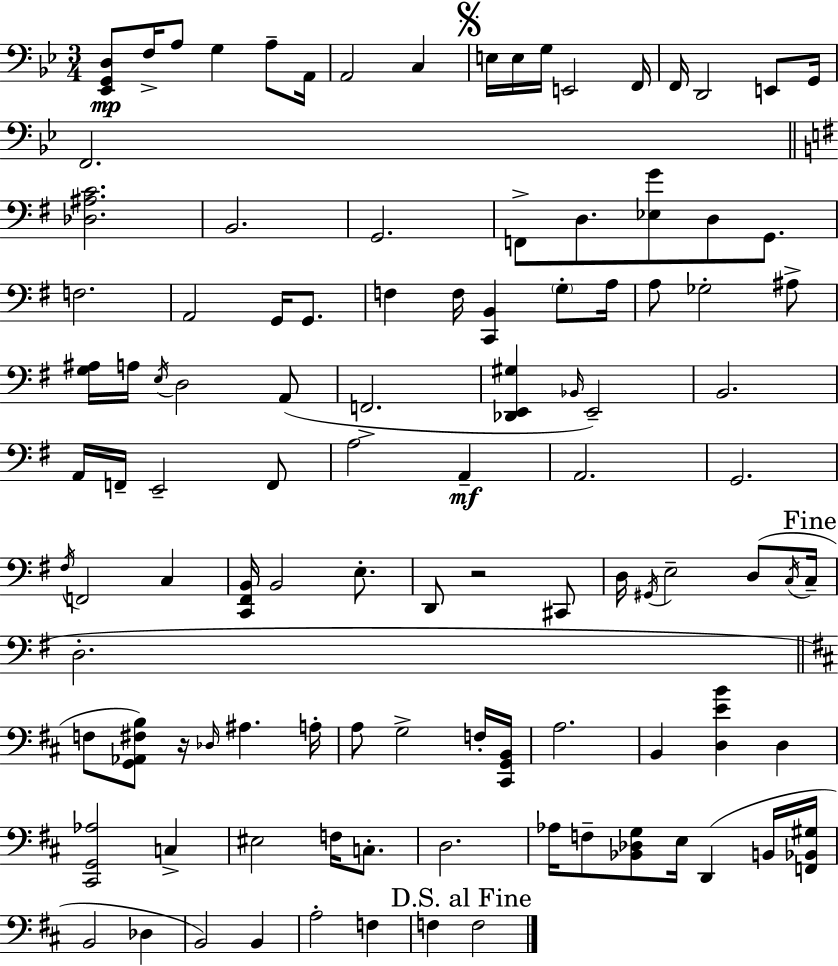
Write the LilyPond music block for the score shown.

{
  \clef bass
  \numericTimeSignature
  \time 3/4
  \key bes \major
  <ees, g, d>8\mp f16-> a8 g4 a8-- a,16 | a,2 c4 | \mark \markup { \musicglyph "scripts.segno" } e16 e16 g16 e,2 f,16 | f,16 d,2 e,8 g,16 | \break f,2. | \bar "||" \break \key g \major <des ais c'>2. | b,2. | g,2. | f,8-> d8. <ees g'>8 d8 g,8. | \break f2. | a,2 g,16 g,8. | f4 f16 <c, b,>4 \parenthesize g8-. a16 | a8 ges2-. ais8-> | \break <g ais>16 a16 \acciaccatura { e16 } d2 a,8( | f,2.-> | <des, e, gis>4 \grace { bes,16 } e,2--) | b,2. | \break a,16 f,16-- e,2-- f,8 | a2 a,4--\mf | a,2. | g,2. | \break \acciaccatura { fis16 } f,2 c4 | <c, fis, b,>16 b,2 e8.-. | d,8 r2 cis,8 | d16 \acciaccatura { gis,16 } e2-- d8( \acciaccatura { c16 } c16-- | \break \once \override Score.RehearsalMark.break-visibility = #begin-of-line-invisible \once \override Score.RehearsalMark.self-alignment-X = #RIGHT \mark "Fine" d2.-. | \bar "||" \break \key d \major f8 <g, aes, fis b>8) r16 \grace { des16 } ais4. a16-. | a8 g2-> f16-. <cis, g, b,>16 | a2. | b,4 <d e' b'>4 d4 | \break <cis, g, aes>2 c4-> | eis2 f16 c8.-. | d2. | aes16 f8-- <bes, des g>8 e16 d,4( b,16 <f, bes, gis>16 | \break b,2 des4 | b,2) b,4 | a2-. f4 | f4 f2 | \break \once \override Score.RehearsalMark.break-visibility = #begin-of-line-invisible \once \override Score.RehearsalMark.self-alignment-X = #RIGHT \mark "D.S. al Fine" \bar "|."
}